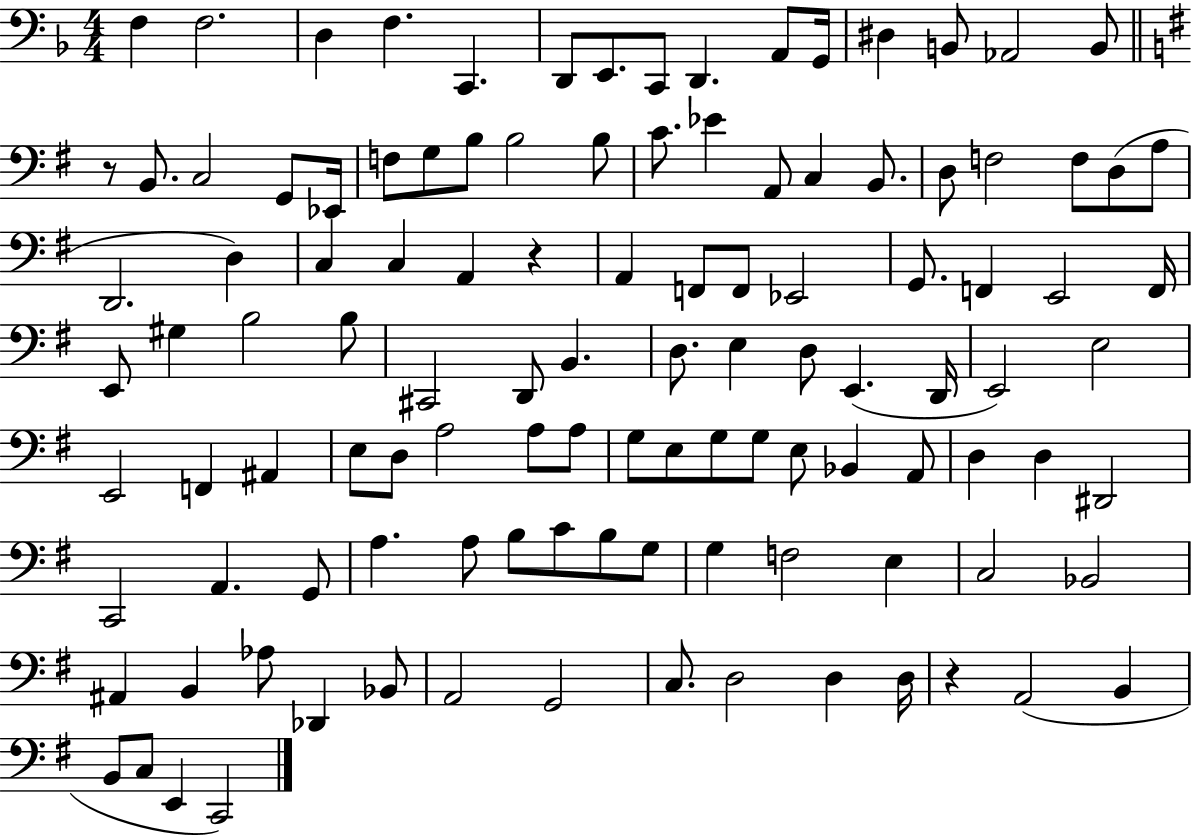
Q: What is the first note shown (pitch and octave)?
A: F3